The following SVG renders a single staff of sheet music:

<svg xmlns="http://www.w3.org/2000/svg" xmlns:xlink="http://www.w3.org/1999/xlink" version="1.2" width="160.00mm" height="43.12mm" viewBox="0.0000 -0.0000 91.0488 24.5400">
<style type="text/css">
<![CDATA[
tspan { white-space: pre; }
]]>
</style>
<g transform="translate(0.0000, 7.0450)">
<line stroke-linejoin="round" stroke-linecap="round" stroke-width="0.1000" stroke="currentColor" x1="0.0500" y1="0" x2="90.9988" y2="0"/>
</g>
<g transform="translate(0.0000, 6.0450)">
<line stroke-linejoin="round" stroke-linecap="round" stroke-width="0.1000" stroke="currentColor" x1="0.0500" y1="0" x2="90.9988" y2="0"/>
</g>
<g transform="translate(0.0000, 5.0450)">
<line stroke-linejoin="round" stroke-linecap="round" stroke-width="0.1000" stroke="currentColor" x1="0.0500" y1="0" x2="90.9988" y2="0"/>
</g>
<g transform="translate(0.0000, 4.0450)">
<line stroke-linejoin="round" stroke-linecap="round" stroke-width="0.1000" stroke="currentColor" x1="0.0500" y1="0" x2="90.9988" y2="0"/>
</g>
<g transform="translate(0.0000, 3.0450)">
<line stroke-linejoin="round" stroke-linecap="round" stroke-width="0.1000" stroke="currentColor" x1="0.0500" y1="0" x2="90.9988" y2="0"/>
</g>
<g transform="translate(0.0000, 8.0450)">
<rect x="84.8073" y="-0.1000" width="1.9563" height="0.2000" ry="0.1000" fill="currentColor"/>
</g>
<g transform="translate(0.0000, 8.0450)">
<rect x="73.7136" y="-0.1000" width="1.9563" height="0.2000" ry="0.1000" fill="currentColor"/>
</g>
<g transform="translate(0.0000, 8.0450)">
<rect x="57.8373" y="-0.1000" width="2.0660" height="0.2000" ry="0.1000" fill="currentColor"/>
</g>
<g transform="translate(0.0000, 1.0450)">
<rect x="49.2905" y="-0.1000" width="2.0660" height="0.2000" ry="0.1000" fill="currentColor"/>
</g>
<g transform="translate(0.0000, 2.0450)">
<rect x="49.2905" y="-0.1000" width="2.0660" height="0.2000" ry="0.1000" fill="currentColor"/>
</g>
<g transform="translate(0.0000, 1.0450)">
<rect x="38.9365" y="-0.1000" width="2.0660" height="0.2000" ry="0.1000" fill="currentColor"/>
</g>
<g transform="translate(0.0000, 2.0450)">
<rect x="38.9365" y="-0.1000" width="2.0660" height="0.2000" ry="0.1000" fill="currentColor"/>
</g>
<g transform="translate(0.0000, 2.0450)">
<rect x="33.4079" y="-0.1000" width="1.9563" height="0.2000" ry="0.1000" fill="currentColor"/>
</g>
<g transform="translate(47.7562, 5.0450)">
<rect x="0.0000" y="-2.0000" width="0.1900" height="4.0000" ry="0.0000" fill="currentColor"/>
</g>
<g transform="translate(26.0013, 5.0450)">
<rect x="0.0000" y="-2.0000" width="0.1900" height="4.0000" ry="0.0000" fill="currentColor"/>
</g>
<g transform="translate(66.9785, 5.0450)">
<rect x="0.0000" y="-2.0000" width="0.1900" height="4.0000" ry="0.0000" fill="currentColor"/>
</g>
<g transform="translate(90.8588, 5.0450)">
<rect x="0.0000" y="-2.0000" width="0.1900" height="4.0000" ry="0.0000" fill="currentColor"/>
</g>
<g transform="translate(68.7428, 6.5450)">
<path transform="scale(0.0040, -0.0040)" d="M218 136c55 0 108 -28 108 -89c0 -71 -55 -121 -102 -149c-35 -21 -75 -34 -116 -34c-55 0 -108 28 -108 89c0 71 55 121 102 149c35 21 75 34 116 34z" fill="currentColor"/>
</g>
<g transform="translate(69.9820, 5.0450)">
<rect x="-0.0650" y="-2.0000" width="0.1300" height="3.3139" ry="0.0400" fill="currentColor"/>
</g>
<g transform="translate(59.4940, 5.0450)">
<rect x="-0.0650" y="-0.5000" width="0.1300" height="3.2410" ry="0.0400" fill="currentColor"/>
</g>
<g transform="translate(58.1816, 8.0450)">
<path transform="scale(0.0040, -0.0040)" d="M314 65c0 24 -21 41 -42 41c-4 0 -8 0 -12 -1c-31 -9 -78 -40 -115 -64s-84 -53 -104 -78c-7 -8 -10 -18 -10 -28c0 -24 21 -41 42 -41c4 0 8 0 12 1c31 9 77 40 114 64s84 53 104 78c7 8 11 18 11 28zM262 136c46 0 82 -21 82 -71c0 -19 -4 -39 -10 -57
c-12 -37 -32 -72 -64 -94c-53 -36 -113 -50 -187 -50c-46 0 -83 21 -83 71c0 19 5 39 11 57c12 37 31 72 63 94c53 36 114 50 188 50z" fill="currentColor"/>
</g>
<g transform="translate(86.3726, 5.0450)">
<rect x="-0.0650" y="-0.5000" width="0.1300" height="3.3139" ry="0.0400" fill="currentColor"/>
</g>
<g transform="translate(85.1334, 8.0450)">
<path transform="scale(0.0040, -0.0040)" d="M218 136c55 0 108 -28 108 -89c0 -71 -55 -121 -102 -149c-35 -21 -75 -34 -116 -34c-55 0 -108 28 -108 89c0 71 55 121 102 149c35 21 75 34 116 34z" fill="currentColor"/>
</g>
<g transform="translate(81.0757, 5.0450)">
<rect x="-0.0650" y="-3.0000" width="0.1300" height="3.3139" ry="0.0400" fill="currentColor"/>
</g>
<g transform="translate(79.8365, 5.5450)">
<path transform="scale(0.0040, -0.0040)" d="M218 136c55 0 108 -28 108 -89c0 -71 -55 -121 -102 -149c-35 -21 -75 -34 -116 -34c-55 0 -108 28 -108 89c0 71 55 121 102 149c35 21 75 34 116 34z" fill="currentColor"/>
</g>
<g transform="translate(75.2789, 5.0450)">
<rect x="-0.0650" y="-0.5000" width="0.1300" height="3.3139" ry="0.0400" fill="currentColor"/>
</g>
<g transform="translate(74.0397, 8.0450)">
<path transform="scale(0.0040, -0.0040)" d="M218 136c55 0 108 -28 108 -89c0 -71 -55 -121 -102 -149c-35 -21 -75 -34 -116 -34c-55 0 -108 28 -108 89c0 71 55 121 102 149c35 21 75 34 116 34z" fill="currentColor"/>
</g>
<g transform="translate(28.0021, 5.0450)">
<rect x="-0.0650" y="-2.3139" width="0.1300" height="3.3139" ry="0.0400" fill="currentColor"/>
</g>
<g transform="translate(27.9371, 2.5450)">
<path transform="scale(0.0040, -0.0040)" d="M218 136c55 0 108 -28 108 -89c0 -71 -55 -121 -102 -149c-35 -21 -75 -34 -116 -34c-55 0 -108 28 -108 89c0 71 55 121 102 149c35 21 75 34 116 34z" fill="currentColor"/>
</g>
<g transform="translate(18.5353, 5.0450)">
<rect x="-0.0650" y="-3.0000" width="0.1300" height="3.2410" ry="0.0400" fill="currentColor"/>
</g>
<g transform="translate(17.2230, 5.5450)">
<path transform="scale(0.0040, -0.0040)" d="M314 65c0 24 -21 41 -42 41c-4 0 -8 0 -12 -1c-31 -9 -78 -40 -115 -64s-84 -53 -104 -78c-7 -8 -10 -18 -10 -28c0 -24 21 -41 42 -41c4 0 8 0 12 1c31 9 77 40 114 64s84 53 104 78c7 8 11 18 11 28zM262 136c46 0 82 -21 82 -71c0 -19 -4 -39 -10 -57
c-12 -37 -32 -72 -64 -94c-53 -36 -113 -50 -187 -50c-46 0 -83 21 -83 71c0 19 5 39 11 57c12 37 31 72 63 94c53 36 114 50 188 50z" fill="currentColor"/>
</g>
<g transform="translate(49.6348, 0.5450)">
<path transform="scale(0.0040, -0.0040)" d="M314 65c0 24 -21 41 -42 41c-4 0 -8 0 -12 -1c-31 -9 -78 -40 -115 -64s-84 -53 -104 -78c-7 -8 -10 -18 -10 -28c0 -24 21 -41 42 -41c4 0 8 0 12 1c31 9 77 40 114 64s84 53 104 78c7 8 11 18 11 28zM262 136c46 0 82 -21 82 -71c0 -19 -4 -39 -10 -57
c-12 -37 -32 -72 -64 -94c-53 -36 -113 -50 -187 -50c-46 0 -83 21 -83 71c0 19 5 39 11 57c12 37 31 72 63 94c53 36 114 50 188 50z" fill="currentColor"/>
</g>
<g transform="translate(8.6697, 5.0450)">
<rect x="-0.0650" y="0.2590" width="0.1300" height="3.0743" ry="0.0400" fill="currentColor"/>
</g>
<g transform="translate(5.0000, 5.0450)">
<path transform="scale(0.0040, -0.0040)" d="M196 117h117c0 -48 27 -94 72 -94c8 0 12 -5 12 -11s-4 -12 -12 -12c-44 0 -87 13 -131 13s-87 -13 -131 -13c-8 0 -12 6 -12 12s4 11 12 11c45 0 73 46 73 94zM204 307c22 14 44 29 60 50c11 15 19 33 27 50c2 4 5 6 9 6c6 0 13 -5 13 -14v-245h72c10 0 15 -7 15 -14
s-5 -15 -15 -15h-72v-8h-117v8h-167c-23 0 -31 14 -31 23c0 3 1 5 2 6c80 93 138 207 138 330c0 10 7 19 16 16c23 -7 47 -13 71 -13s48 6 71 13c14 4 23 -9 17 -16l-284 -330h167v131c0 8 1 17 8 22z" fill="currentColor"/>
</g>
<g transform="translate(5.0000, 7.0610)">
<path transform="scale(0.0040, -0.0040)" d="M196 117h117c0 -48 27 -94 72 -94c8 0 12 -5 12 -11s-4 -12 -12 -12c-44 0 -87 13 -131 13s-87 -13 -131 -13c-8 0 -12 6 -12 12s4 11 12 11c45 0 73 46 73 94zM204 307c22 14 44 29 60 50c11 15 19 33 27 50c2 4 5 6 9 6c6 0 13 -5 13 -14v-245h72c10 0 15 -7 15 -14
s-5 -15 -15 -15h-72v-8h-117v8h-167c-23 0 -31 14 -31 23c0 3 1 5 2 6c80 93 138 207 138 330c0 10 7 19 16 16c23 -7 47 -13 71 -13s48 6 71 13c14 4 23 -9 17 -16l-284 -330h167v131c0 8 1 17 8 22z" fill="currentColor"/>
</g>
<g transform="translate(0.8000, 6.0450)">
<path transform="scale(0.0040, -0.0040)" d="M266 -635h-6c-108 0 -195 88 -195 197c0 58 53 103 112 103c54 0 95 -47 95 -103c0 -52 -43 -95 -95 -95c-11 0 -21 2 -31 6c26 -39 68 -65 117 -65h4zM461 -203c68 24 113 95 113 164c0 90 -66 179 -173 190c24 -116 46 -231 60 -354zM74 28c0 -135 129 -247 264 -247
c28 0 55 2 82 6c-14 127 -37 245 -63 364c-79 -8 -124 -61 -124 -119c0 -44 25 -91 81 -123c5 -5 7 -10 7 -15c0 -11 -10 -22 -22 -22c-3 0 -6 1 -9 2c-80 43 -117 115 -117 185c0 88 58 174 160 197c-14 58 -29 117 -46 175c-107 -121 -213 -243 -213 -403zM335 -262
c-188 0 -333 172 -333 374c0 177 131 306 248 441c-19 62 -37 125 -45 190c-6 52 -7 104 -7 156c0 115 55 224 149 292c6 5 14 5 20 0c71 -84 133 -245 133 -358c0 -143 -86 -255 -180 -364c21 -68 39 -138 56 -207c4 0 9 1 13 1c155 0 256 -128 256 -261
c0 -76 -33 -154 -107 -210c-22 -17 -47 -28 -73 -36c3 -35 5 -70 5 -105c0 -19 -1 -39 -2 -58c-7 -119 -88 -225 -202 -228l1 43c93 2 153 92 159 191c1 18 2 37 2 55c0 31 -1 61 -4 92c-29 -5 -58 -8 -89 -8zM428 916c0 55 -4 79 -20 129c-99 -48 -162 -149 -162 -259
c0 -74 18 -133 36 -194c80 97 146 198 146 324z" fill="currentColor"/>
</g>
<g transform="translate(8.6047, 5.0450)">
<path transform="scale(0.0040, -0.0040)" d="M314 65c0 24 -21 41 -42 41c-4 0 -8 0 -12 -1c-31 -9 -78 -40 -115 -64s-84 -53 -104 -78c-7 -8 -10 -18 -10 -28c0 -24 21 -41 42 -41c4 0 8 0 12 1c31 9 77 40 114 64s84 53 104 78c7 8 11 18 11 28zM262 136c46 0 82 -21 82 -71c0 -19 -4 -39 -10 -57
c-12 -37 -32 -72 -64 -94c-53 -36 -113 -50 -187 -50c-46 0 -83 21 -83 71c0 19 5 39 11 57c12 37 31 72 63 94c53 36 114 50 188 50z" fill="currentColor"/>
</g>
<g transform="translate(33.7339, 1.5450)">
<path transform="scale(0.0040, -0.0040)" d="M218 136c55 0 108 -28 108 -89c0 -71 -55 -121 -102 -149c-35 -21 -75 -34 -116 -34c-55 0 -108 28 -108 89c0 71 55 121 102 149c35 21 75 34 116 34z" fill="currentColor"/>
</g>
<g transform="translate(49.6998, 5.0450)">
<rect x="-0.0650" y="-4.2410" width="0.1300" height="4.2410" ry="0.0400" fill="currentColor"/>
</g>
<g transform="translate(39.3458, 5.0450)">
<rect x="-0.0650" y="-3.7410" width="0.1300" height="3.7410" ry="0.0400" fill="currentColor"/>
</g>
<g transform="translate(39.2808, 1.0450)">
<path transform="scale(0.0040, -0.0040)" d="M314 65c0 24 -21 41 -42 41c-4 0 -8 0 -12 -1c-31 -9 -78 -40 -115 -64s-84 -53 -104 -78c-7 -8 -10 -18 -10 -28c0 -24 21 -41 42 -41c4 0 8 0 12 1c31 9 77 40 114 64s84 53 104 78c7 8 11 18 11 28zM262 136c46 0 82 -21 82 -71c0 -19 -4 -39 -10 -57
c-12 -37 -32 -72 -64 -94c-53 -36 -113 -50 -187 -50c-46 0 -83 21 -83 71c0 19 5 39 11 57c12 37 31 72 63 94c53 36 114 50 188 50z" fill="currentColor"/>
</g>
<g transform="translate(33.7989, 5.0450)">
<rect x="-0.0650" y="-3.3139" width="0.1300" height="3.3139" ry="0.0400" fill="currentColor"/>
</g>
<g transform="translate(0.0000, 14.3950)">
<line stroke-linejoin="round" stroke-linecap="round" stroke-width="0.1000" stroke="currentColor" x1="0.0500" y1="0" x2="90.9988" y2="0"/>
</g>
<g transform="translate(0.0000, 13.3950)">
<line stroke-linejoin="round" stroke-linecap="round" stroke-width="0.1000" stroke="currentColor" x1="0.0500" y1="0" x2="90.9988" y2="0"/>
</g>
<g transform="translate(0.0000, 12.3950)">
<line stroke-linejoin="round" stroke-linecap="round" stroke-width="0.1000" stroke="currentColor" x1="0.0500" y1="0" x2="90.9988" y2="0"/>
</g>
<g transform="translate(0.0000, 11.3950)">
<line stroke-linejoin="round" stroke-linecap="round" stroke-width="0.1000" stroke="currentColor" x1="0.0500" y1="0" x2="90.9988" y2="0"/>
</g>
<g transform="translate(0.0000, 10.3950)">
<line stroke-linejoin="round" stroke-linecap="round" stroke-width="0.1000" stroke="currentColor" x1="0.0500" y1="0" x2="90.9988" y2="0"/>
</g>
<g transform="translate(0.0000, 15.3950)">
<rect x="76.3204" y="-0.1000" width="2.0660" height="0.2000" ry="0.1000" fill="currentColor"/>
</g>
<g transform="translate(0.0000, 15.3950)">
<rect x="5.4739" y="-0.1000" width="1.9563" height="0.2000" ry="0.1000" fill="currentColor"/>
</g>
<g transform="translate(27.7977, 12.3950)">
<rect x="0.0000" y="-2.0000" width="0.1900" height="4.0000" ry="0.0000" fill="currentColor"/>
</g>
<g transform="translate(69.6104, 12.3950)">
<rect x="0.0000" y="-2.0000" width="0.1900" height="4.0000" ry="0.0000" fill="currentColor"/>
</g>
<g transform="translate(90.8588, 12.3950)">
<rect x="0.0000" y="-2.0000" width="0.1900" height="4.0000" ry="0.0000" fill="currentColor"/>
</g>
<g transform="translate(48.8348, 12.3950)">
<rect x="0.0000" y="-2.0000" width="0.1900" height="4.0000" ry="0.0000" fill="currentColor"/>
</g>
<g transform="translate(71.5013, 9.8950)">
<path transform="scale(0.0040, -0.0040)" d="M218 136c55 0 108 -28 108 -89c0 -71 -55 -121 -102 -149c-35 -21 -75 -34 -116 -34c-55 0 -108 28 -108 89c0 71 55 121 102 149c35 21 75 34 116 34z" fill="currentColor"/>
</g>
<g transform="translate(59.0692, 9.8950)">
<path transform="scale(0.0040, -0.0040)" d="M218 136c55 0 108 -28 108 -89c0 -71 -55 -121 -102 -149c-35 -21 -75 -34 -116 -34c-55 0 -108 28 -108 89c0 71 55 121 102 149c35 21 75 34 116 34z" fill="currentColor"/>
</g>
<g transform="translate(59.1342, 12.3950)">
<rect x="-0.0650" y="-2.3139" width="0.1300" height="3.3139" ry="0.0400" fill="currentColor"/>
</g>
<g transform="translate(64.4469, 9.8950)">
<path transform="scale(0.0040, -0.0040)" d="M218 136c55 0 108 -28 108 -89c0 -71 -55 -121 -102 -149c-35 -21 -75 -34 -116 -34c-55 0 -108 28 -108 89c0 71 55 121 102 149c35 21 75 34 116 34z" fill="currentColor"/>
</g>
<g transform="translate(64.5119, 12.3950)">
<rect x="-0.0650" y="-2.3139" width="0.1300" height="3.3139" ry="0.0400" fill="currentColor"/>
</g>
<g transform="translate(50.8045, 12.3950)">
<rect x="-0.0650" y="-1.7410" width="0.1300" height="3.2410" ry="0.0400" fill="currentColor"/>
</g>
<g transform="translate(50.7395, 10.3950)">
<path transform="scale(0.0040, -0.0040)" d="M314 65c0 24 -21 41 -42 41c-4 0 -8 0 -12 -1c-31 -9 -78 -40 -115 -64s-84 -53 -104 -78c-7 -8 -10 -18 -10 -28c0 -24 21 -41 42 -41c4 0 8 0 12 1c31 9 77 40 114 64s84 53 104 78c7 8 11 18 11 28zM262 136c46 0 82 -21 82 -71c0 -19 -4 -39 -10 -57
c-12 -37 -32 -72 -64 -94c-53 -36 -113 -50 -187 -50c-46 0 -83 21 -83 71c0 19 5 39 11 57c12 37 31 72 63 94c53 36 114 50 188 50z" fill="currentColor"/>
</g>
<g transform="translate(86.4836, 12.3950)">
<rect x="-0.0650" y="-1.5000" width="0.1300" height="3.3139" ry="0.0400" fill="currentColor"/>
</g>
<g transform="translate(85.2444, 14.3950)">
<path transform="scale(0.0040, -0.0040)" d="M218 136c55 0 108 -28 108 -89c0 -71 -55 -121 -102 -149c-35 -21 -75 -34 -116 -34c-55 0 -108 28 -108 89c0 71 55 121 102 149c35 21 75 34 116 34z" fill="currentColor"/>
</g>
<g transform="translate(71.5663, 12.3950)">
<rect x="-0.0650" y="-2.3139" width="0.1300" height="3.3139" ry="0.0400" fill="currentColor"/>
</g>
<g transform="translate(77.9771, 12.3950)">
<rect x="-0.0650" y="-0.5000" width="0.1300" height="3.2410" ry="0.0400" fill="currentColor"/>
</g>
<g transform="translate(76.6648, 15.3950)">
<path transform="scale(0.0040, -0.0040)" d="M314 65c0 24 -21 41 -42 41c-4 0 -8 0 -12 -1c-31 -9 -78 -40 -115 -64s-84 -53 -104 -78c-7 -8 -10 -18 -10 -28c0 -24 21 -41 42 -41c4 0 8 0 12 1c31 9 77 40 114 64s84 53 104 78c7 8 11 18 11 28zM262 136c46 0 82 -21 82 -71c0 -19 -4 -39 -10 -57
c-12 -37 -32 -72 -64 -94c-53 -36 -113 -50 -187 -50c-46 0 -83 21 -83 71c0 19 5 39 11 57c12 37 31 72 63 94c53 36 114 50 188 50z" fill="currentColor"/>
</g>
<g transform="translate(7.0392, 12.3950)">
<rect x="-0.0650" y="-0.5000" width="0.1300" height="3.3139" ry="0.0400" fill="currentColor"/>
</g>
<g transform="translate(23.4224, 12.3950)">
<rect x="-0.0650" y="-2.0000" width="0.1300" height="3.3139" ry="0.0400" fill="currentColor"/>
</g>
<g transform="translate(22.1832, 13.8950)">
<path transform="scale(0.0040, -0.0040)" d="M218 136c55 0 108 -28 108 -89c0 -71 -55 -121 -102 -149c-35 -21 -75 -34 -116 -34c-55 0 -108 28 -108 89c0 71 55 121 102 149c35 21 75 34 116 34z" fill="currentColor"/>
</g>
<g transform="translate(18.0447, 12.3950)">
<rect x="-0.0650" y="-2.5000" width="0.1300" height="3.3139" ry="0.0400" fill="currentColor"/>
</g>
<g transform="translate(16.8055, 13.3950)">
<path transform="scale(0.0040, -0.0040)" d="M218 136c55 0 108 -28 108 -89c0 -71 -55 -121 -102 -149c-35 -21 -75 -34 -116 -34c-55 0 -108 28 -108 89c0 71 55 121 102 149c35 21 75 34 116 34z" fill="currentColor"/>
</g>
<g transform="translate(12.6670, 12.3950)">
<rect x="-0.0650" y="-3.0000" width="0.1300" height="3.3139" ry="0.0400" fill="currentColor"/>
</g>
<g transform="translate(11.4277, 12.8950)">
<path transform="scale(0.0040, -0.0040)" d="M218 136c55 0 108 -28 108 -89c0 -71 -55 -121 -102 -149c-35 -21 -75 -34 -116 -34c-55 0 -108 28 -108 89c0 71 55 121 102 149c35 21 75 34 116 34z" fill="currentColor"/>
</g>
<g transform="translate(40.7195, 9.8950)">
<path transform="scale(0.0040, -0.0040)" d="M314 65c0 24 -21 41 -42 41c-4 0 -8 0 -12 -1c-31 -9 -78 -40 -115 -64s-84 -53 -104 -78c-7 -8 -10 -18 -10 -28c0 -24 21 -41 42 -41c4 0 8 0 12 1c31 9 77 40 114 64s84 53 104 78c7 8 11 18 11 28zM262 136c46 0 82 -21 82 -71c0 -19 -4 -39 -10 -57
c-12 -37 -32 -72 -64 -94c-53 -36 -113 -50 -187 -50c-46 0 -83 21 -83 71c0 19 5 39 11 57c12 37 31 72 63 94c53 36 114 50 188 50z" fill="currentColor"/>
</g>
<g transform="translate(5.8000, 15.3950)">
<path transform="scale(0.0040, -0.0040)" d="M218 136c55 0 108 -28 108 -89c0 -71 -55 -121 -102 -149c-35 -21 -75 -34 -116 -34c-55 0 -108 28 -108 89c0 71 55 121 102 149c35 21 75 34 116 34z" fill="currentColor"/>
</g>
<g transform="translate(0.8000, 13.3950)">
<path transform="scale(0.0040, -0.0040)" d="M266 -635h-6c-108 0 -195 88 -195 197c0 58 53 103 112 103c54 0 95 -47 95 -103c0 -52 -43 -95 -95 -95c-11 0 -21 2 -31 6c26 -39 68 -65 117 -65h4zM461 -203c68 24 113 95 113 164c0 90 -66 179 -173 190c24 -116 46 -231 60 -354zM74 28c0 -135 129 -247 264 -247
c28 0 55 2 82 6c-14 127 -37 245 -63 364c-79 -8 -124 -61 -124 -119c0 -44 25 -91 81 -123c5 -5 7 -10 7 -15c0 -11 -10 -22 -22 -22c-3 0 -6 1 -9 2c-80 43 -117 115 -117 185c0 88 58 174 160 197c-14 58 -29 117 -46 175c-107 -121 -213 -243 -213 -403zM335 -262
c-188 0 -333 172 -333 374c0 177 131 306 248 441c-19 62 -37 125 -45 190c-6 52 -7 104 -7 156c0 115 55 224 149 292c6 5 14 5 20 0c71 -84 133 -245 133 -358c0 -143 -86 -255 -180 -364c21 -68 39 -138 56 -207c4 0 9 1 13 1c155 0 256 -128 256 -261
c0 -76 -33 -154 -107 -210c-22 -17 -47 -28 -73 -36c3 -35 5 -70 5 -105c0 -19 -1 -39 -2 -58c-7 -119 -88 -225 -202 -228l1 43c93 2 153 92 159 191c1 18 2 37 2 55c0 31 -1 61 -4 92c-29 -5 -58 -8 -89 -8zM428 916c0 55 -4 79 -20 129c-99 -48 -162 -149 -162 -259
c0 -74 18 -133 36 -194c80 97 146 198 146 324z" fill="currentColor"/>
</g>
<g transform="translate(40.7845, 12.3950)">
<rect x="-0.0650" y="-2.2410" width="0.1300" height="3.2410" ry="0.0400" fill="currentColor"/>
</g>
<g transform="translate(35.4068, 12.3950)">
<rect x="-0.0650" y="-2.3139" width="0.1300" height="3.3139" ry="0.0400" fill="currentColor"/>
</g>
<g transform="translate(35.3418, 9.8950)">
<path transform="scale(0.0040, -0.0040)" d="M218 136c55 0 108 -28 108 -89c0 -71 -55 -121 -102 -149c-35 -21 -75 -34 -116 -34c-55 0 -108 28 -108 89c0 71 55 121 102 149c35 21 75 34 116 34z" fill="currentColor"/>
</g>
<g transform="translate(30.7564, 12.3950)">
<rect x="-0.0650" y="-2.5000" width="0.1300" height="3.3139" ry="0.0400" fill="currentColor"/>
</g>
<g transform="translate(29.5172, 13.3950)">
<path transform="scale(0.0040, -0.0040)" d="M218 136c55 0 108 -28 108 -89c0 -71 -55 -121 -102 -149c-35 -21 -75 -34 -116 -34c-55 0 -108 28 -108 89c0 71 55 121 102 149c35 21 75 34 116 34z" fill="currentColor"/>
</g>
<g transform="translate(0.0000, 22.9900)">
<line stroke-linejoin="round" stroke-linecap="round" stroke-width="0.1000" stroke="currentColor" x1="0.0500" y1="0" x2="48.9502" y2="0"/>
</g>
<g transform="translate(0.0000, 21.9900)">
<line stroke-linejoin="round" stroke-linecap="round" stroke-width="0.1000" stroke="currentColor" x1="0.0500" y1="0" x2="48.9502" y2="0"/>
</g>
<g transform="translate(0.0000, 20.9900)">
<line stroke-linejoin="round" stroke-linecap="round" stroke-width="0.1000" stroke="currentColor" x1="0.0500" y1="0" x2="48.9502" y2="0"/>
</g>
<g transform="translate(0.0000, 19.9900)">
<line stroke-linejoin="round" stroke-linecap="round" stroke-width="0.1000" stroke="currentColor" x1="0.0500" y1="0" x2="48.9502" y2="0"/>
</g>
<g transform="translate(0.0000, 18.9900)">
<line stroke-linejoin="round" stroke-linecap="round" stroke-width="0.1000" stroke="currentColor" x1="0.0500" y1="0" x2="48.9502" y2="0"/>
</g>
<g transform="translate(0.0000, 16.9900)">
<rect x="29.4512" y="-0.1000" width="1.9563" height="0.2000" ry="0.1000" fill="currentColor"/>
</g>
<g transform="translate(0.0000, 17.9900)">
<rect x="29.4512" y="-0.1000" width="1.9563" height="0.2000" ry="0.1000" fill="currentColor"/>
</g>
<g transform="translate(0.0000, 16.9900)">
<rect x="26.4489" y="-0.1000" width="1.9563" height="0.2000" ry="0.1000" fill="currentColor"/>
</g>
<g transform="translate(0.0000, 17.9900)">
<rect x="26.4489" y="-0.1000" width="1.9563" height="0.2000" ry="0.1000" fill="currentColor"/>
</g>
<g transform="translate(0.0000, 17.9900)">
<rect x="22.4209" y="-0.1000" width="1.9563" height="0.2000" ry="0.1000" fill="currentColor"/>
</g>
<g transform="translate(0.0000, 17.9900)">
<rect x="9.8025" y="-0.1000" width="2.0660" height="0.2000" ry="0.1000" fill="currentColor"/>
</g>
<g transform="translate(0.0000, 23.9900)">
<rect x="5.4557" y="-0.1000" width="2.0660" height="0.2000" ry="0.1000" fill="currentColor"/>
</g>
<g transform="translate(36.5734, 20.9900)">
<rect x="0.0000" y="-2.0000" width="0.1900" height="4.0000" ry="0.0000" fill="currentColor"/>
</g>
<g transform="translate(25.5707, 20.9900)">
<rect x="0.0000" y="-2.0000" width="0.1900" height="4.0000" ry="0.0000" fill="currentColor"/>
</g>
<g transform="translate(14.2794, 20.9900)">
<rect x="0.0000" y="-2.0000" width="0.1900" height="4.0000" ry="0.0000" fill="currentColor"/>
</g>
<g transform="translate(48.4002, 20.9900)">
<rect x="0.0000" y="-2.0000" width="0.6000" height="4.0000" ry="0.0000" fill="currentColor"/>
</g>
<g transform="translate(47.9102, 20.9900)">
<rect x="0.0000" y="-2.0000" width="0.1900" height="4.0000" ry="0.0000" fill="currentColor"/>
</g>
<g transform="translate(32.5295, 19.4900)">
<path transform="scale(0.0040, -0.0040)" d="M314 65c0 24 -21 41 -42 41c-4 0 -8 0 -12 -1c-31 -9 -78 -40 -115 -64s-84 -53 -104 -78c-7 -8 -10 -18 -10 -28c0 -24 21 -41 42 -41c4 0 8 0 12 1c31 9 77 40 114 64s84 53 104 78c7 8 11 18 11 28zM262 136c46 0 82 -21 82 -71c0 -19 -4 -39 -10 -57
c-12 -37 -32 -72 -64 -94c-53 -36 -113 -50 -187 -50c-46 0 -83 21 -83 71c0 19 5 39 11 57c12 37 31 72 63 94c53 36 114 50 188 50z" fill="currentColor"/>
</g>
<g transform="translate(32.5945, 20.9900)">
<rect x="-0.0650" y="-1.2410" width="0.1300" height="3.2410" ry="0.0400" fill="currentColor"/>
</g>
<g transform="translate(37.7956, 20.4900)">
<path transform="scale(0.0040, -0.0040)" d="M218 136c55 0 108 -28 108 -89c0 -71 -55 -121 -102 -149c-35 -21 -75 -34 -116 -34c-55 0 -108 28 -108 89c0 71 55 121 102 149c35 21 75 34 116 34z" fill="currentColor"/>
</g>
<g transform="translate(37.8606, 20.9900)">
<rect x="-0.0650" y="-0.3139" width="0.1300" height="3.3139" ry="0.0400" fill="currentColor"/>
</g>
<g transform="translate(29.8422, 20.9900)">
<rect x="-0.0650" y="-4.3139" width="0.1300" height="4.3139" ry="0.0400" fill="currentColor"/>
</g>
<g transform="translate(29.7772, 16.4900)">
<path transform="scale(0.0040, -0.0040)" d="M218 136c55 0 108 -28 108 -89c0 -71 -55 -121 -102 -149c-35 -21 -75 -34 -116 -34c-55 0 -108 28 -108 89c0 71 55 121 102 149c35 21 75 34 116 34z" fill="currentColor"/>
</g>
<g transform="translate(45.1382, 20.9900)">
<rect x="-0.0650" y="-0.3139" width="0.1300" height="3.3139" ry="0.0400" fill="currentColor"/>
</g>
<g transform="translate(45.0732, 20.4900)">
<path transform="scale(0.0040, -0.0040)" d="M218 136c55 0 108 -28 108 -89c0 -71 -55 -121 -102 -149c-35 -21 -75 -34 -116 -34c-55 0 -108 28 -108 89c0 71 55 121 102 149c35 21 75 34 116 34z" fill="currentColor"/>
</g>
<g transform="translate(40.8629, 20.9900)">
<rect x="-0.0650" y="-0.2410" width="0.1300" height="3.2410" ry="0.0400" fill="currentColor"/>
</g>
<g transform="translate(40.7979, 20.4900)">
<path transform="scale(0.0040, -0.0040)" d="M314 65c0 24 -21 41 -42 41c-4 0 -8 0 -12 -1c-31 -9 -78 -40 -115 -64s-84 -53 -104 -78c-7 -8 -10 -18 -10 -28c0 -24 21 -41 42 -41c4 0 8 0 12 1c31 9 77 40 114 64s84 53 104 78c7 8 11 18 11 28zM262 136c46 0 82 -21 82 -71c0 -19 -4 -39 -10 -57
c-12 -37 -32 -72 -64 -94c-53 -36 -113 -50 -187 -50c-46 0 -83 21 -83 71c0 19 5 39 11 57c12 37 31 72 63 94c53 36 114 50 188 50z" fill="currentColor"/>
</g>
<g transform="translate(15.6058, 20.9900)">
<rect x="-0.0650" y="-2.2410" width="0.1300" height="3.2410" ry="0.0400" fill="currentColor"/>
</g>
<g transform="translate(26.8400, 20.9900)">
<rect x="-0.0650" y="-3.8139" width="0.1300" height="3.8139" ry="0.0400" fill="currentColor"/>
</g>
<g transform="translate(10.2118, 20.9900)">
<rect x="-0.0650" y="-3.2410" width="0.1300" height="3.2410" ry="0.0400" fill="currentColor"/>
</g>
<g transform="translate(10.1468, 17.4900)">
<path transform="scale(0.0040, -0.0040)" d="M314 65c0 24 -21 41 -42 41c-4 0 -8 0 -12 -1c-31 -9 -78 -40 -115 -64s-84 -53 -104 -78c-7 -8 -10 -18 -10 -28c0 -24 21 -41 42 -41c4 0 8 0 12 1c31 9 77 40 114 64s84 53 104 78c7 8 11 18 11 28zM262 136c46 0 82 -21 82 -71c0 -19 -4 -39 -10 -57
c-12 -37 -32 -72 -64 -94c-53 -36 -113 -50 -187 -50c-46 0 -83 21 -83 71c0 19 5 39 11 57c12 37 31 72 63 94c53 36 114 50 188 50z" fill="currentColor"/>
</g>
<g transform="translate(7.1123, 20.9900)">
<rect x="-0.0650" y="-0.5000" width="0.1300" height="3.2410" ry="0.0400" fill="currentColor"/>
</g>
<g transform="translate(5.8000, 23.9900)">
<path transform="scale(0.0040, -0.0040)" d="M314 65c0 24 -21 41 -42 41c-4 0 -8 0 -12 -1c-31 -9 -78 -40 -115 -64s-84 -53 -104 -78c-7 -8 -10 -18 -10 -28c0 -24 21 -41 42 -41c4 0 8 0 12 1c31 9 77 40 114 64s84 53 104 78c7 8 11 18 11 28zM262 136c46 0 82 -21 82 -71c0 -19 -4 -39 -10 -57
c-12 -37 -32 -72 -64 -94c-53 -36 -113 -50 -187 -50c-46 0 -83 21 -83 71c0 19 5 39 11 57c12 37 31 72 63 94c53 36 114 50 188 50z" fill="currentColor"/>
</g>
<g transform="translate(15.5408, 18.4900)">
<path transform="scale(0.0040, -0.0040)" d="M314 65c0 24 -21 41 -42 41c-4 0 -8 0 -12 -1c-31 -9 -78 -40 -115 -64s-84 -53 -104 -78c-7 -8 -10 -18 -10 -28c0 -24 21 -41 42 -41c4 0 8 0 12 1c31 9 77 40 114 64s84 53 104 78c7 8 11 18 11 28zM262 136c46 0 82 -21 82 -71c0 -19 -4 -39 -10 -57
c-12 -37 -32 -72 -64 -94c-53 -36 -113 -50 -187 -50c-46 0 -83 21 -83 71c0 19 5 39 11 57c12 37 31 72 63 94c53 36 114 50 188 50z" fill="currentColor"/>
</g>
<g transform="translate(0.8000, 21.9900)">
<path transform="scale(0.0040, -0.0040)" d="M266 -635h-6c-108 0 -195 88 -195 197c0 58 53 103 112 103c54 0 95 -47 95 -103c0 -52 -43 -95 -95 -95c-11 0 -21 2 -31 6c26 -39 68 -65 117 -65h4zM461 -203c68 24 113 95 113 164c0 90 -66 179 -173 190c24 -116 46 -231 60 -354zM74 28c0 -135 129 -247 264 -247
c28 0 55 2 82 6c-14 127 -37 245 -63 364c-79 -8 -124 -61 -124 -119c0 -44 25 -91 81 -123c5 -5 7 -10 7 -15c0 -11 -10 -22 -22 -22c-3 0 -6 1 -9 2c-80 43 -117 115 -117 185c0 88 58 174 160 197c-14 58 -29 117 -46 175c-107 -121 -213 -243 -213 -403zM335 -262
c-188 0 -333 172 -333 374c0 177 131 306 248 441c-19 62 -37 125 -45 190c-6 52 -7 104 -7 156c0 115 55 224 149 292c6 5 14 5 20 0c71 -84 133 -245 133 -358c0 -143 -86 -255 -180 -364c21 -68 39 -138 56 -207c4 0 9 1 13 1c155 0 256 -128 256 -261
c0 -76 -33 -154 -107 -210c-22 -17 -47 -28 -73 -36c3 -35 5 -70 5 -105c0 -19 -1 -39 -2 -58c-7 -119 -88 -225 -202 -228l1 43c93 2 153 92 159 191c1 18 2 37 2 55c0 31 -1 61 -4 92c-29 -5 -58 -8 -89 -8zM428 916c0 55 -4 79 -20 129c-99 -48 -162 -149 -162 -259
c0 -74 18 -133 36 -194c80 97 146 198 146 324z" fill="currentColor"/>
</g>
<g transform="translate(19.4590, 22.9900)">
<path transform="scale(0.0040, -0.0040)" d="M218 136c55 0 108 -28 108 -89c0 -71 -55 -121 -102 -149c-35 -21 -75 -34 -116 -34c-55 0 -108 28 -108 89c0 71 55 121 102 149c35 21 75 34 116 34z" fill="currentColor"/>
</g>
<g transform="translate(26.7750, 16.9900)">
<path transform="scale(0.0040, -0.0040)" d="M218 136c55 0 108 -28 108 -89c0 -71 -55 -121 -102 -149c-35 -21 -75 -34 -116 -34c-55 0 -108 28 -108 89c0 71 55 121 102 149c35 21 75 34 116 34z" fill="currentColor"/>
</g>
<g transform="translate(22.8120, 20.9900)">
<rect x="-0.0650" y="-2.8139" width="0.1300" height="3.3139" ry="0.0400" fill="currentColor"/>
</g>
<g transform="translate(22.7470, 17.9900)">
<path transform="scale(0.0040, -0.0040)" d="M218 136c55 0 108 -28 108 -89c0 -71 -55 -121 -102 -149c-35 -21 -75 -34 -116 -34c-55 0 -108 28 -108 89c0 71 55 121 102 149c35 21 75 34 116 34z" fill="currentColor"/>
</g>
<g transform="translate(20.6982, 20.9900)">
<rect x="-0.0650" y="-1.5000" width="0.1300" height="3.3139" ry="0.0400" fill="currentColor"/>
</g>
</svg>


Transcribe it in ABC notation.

X:1
T:
M:4/4
L:1/8
K:C
B4 A4 | g2 b2 c'4 | d'4 C4 | F2 C2 A2 C2 |
C2 A2 G2 F2 | G2 g2 g4 | f4 g2 g2 | g2 C4 E2 |
C4 b4 | g4 E2 a2 | c'2 d'2 e4 | c2 c4 c2 |]